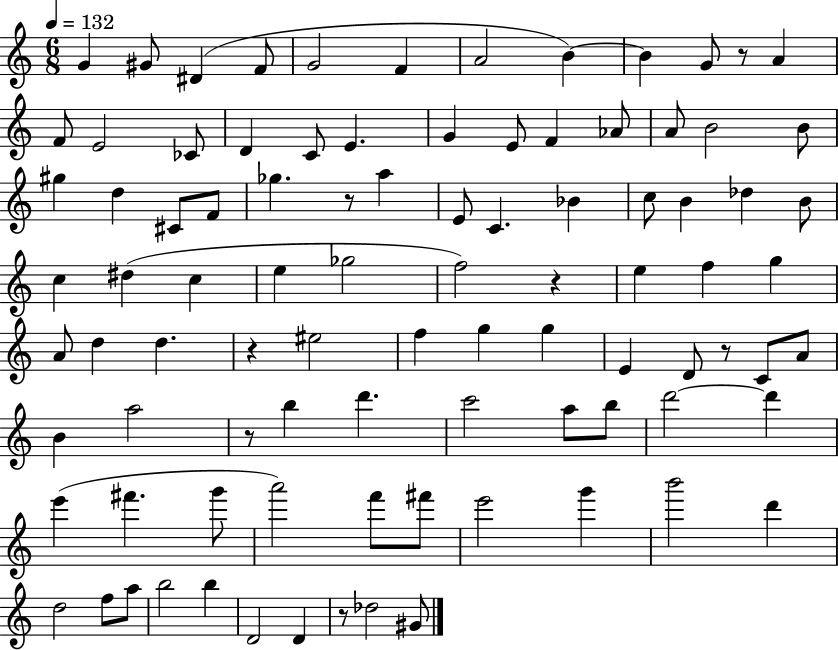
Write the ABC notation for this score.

X:1
T:
M:6/8
L:1/8
Q:1/4=132
K:C
G2 ^G (^D2 F | G4 F2 | A4 B2-) | B2 G z A2 |
F E4 _C | D2 C E3 | G2 E F2 _A | A B4 B |
^g2 d2 ^C F | _g3 z a2 | E C3 _B2 | c B2 _d2 B |
c2 (^d2 c2 | e2 _g4 | f4) z2 | e2 f2 g2 |
A d2 d3 | z2 ^e4 | f2 g2 g2 | E2 D z C A |
B2 a4 | z b2 d'3 | c'4 a b | d'4- d'2 |
(e'2 ^f'3 g' | a'4) f' ^f' | e'4 g'2 | b'4 d'2 |
d4 f a | b4 b2 | D4 D2 | z _d4 ^G |]